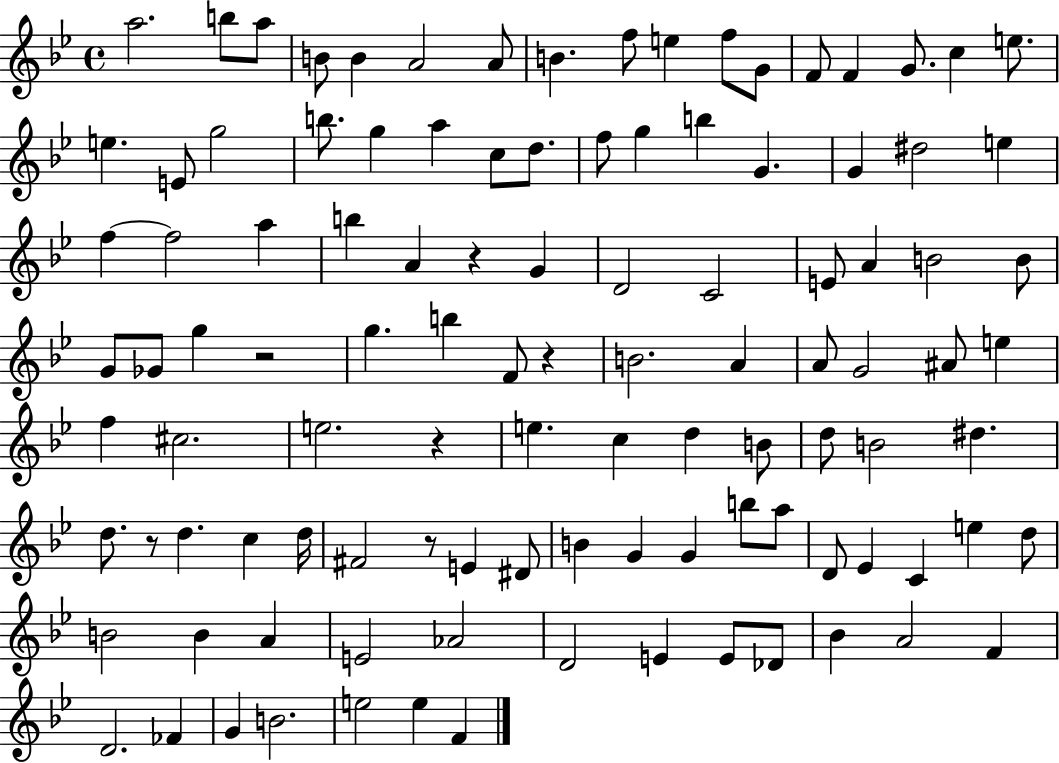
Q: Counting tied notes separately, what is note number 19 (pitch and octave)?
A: E4